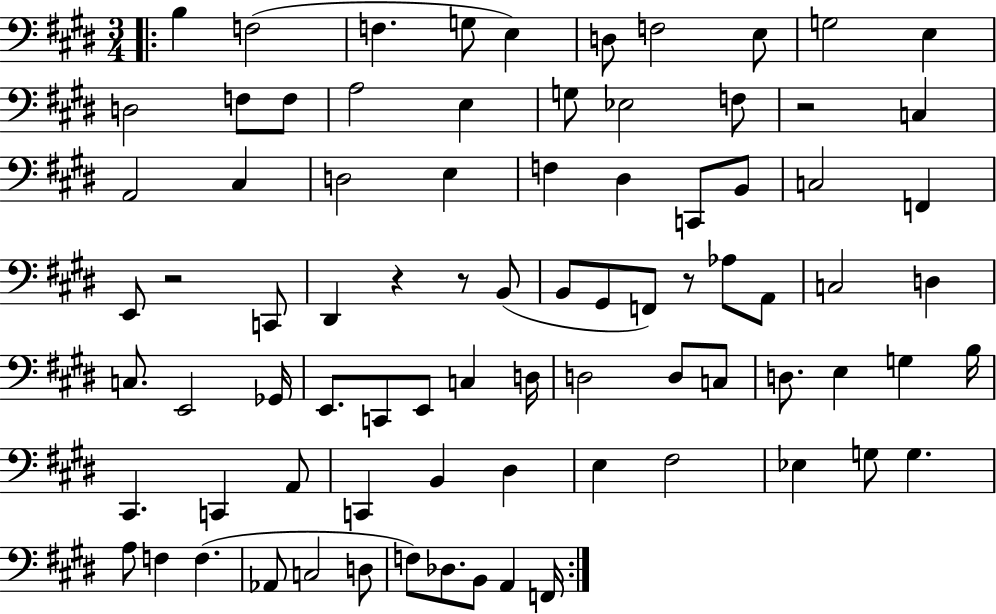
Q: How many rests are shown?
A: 5